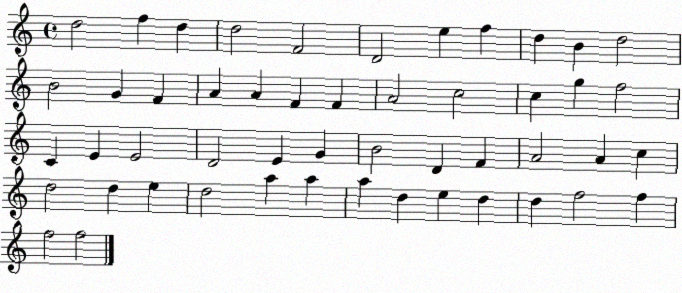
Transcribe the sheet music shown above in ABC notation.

X:1
T:
M:C
L:1/8
K:C
d4 f2 d2 | d4 F4 | D4 e2 f2 | d2 B2 d4 |
B4 G2 F2 | A2 A2 F2 F2 | A4 c4 | c2 g2 f4 |
C2 E2 E4 | D4 E2 G2 | B4 D2 F2 | A4 A2 c2 |
d4 d2 e2 | d4 a2 a2 | a2 d2 e2 d2 | d2 f4 f2 |
f4 f4 |]